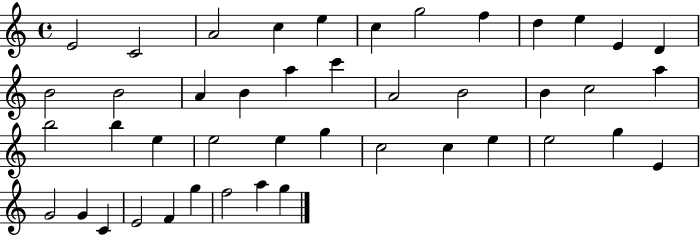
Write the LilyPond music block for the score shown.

{
  \clef treble
  \time 4/4
  \defaultTimeSignature
  \key c \major
  e'2 c'2 | a'2 c''4 e''4 | c''4 g''2 f''4 | d''4 e''4 e'4 d'4 | \break b'2 b'2 | a'4 b'4 a''4 c'''4 | a'2 b'2 | b'4 c''2 a''4 | \break b''2 b''4 e''4 | e''2 e''4 g''4 | c''2 c''4 e''4 | e''2 g''4 e'4 | \break g'2 g'4 c'4 | e'2 f'4 g''4 | f''2 a''4 g''4 | \bar "|."
}